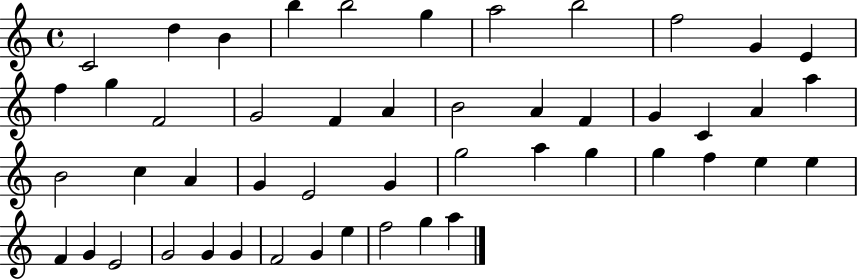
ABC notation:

X:1
T:
M:C
L:1/8
K:C
C4 d2 B2 | b2 b4 g2 | a4 b4 | f4 G2 E2 |
f2 g2 F4 | G4 F2 A2 | B4 A2 F2 | G2 C2 A2 a2 |
B4 c2 A2 | G2 E4 G2 | g4 a2 g2 | g2 f2 e2 e2 |
F2 G2 E4 | G4 G2 G2 | F4 G2 e2 | f4 g2 a2 |]